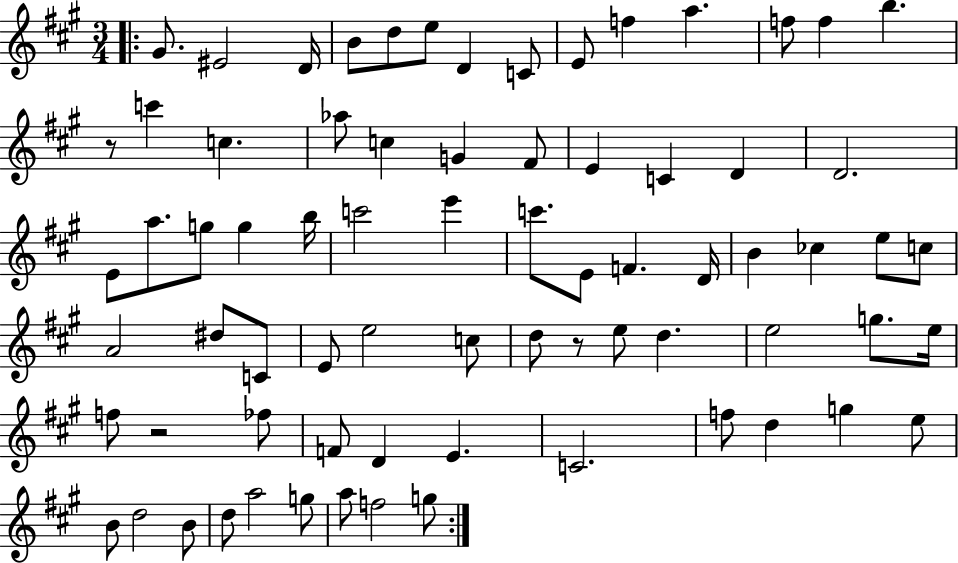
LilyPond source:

{
  \clef treble
  \numericTimeSignature
  \time 3/4
  \key a \major
  \repeat volta 2 { \bar ".|:" gis'8. eis'2 d'16 | b'8 d''8 e''8 d'4 c'8 | e'8 f''4 a''4. | f''8 f''4 b''4. | \break r8 c'''4 c''4. | aes''8 c''4 g'4 fis'8 | e'4 c'4 d'4 | d'2. | \break e'8 a''8. g''8 g''4 b''16 | c'''2 e'''4 | c'''8. e'8 f'4. d'16 | b'4 ces''4 e''8 c''8 | \break a'2 dis''8 c'8 | e'8 e''2 c''8 | d''8 r8 e''8 d''4. | e''2 g''8. e''16 | \break f''8 r2 fes''8 | f'8 d'4 e'4. | c'2. | f''8 d''4 g''4 e''8 | \break b'8 d''2 b'8 | d''8 a''2 g''8 | a''8 f''2 g''8 | }
}